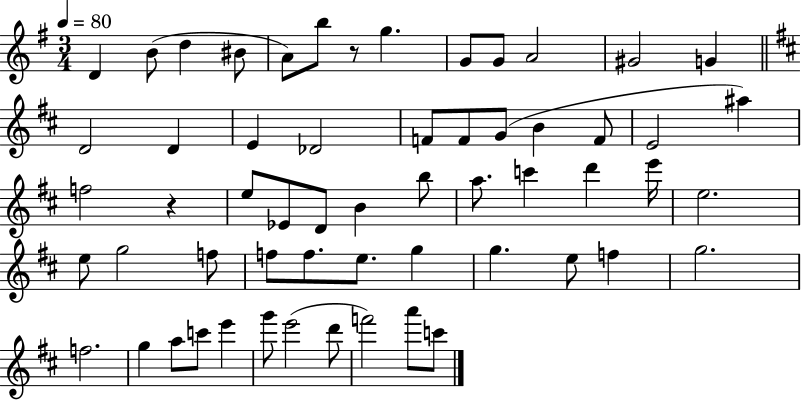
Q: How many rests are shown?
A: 2